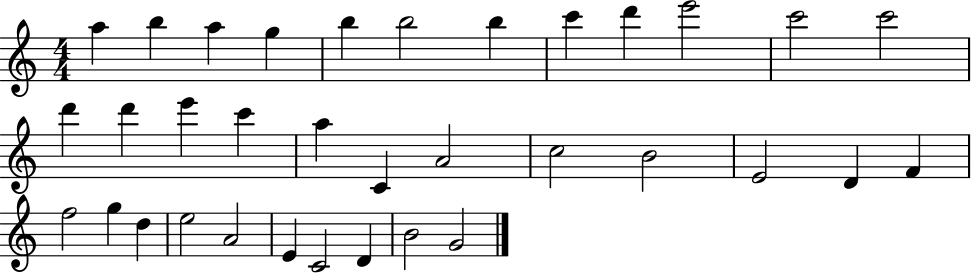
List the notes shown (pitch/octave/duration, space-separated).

A5/q B5/q A5/q G5/q B5/q B5/h B5/q C6/q D6/q E6/h C6/h C6/h D6/q D6/q E6/q C6/q A5/q C4/q A4/h C5/h B4/h E4/h D4/q F4/q F5/h G5/q D5/q E5/h A4/h E4/q C4/h D4/q B4/h G4/h